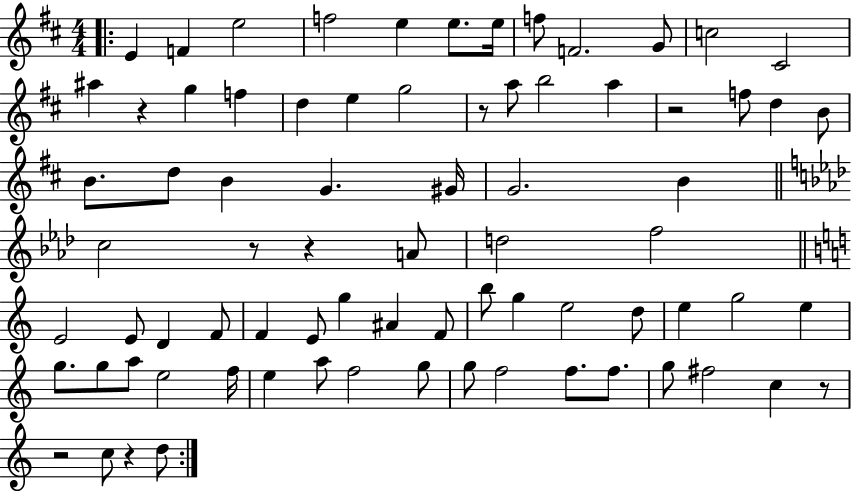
X:1
T:
M:4/4
L:1/8
K:D
|: E2 =F2 e4 | =f4 e2 e3/2 e/2 | =f =F6 G | =c4 ^C4 |
^a2 z2 g2 =f2 | d2 e2 g4 | z a b4 a2 | z4 =f d2 B |
B3/2 d B2 G3 ^G/2 | G6 B2 ||
K:Ab
c4 z z2 =A | =d4 f4 ||
K:C
E4 E D2 F | F2 E g2 ^A2 F | b g2 e4 d | e2 g4 e2 |
g3/2 g a e4 f/2 | e2 a f4 g | g f4 f3/2 f3/2 | g ^f4 c2 z |
z4 c z2 d :|